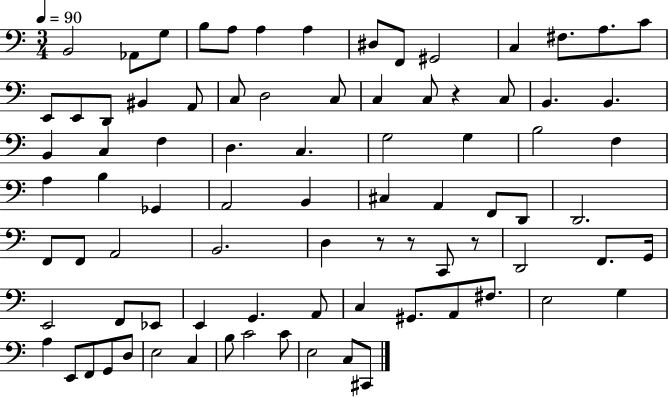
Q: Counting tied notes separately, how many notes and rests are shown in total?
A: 84